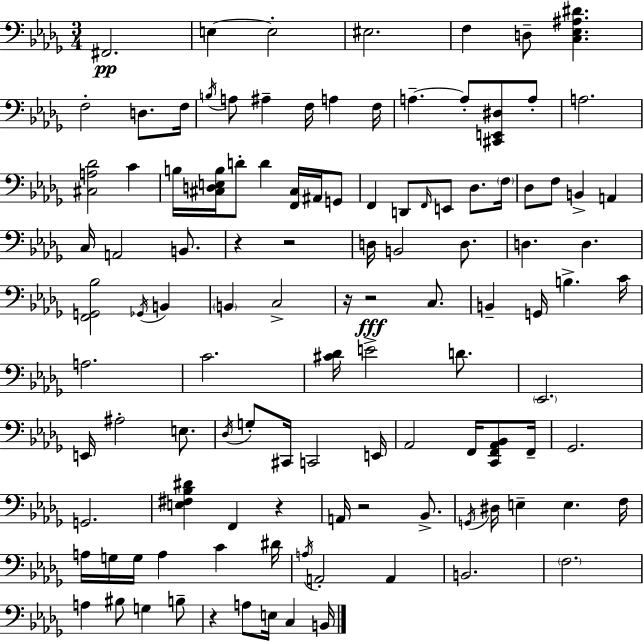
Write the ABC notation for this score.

X:1
T:
M:3/4
L:1/8
K:Bbm clef=bass
!pp!^F,,6 | =E,2- .=E,4 | ^E,6 | F,2 !tenuto!=D, [C,E,^A,^D]3 |
.F,4 =D,3/2 F,/2 | {/=B,/2} =A, !tenuto!^A,2 F,/2 =A,2 F,/2 | !tenuto!=A,3- .=A, [^C,,=E,,^D,] .=A, | =A,6 |
[^C,=A,D]4 =C2 | =B,/2 [^C,=D,=E,=B,]/2 .=D =D2 [F,,^C,]/2 ^A,,/2 =G,, | F,,2 =D,, {F,,/2} =E,, _D,3/2 F,/2 | D, F, !accent!=B,,2 =A,,2 |
C,/2 =A,,4 =B,,3/2 | z2 z4 | =D,/2 =B,,4 =D,3/2 | =D,3 =D,3 |
[F,,=G,,B,]4 {/_G,,/2} =B,,2 | =B,,2 !accent!C,4 | z/2 !fff!z4 C,3/2 | !tenuto!=B,,2 =G,,/2 !accent!=B,3 C/2 |
=A,6 | C6 | [^CD]/2 !accent!=E4 =D3/2 | E,,6 |
=E,,/2 .^A,4 =E,3/2 | {/D,/2} .=G, ^C,,/2 =C,,4 =E,,/2 | A,,4 F,,/2 [C,,F,,A,,B,,] !tenuto!F,,/2 | G,,6 |
=G,,6 | [=E,^F,B,^D]2 =F,,2 z2 | =A,,/2 z4 !accent!B,,3/2 | {/=G,,/2} ^D,/2 !tenuto!=E,2 =E,3 F,/2 |
=A,/2 =G,/2 =G,/2 =A,2 C2 ^D/2 | {/=A,/2} .=A,,4 =A,,2 | =B,,6 | F,6 |
=A,2 ^B, =G,2 !tenuto!=B, | z2 =A, =E,/2 C,2 =B,,/2 |]